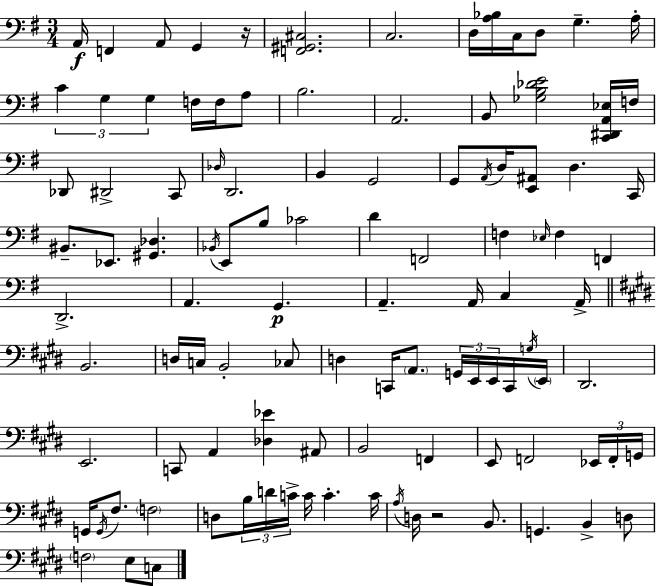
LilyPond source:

{
  \clef bass
  \numericTimeSignature
  \time 3/4
  \key g \major
  a,16\f f,4 a,8 g,4 r16 | <f, gis, cis>2. | c2. | d16 <a bes>16 c16 d8 g4.-- a16-. | \break \tuplet 3/2 { c'4 g4 g4 } f16 f16 a8 | b2. | a,2. | b,8 <ges b des' e'>2 <c, dis, a, ees>16 f16 | \break des,8 dis,2-> c,8 | \grace { des16 } d,2. | b,4 g,2 | g,8 \acciaccatura { a,16 } d16 <e, ais,>8 d4. c,16 | \break bis,8.-- ees,8. <gis, des>4. | \acciaccatura { bes,16 } e,8 b8 ces'2 | d'4 f,2 | f4 \grace { ees16 } f4 f,4 | \break d,2.-> | a,4. g,4.\p | a,4.-- a,16 c4 a,16-> | \bar "||" \break \key e \major b,2. | d16 c16 b,2-. ces8 | d4 c,16 \parenthesize a,8. \tuplet 3/2 { g,16 e,16 e,16 } c,16 \acciaccatura { g16 } \parenthesize e,16 | dis,2. | \break e,2. | c,8 a,4 <des ees'>4 ais,8 | b,2 f,4 | e,8 f,2 \tuplet 3/2 { ees,16 f,16-. g,16 } | \break g,16 \acciaccatura { g,16 } fis8. \parenthesize f2 | d8 \tuplet 3/2 { b16 d'16 c'16-> } c'16 c'4.-. c'16 | \acciaccatura { a16 } d16 r2 b,8. | g,4. b,4-> d8 | \break \parenthesize f2 e8 c8 | \bar "|."
}